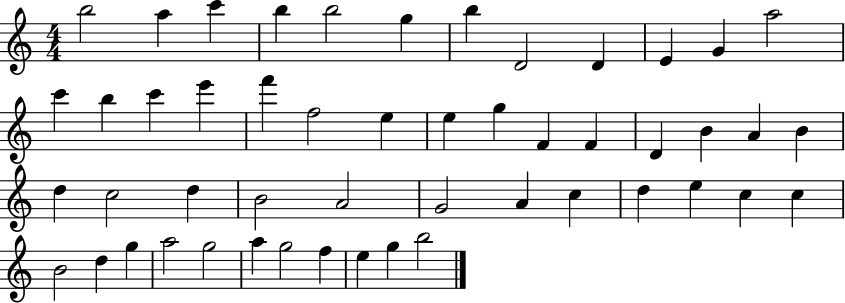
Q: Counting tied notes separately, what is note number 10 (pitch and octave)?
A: E4